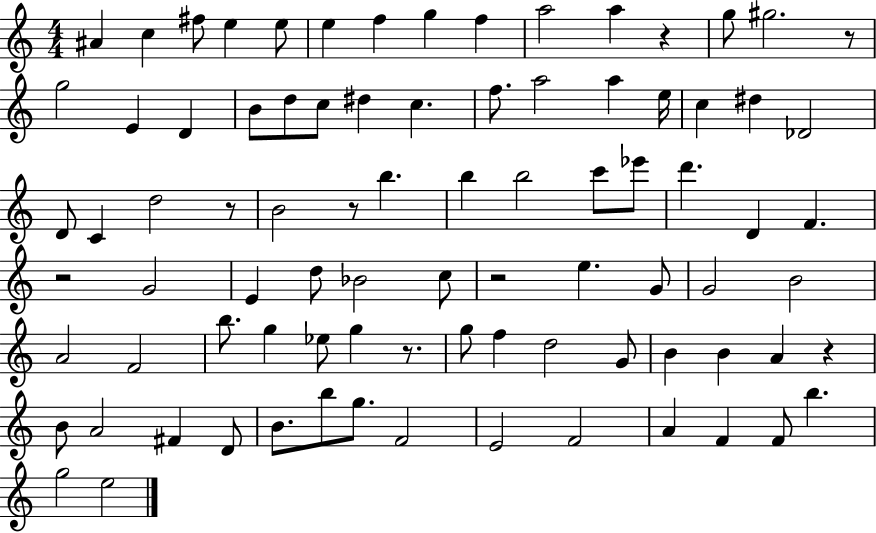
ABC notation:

X:1
T:
M:4/4
L:1/8
K:C
^A2 c2 ^f e2 e | e2 f2 g2 f2 | a4 a2 z2 | g ^g6 z |
g4 E2 D2 | B d c ^d2 c3 | f3/2 a4 a2 e/2 | c2 ^d2 _D4 |
D C2 d4 z | B4 z b3 | b2 b4 c' _e' | d'3 D2 F3 |
z4 G4 | E2 d _B4 c | z4 e3 G | G4 B4 |
A4 F4 | b3/2 g2 _e g2 z3/2 | g f2 d4 G | B2 B2 A2 z2 |
B A4 ^F2 D | B3/2 b g3/2 F4 | E4 F4 | A2 F2 F b3 |
g4 e4 |]